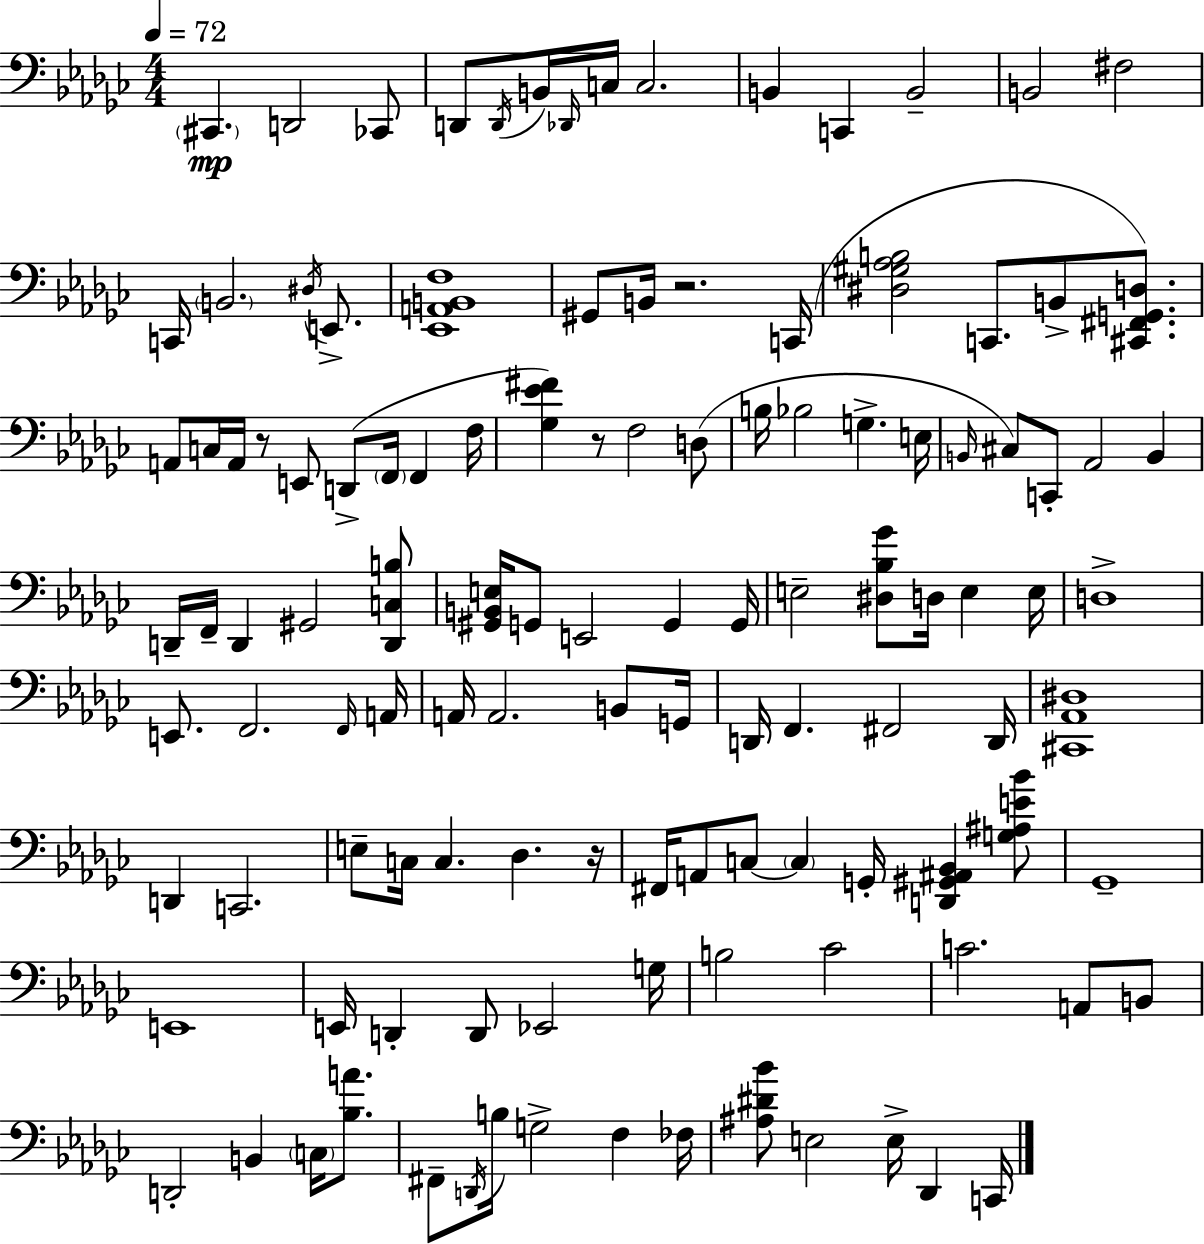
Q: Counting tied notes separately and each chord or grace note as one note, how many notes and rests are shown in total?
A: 119